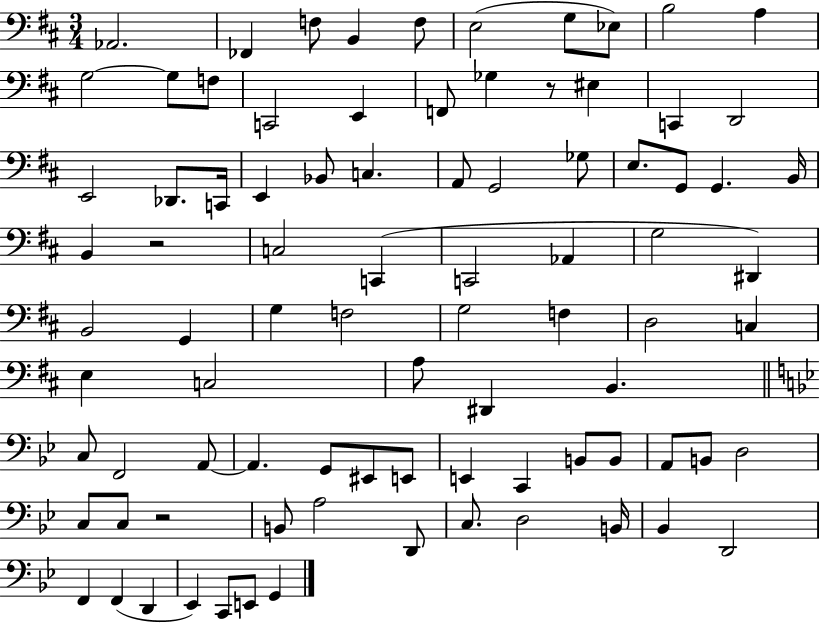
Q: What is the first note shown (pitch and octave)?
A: Ab2